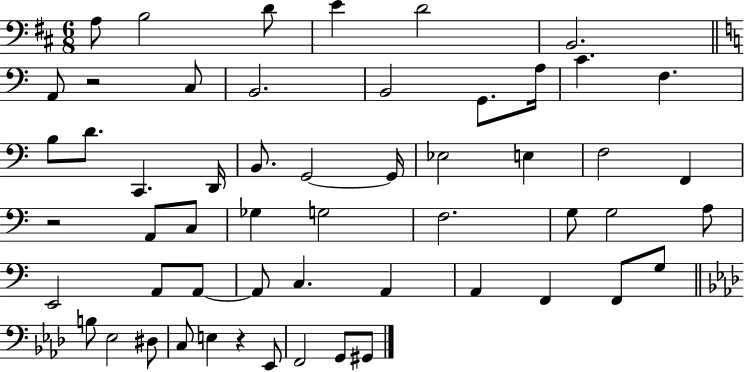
{
  \clef bass
  \numericTimeSignature
  \time 6/8
  \key d \major
  a8 b2 d'8 | e'4 d'2 | b,2. | \bar "||" \break \key c \major a,8 r2 c8 | b,2. | b,2 g,8. a16 | c'4. f4. | \break b8 d'8. c,4. d,16 | b,8. g,2~ g,16 | ees2 e4 | f2 f,4 | \break r2 a,8 c8 | ges4 g2 | f2. | g8 g2 a8 | \break e,2 a,8 a,8~ | a,8 c4. a,4 | a,4 f,4 f,8 g8 | \bar "||" \break \key f \minor b8 ees2 dis8 | c8 e4 r4 ees,8 | f,2 g,8 gis,8 | \bar "|."
}